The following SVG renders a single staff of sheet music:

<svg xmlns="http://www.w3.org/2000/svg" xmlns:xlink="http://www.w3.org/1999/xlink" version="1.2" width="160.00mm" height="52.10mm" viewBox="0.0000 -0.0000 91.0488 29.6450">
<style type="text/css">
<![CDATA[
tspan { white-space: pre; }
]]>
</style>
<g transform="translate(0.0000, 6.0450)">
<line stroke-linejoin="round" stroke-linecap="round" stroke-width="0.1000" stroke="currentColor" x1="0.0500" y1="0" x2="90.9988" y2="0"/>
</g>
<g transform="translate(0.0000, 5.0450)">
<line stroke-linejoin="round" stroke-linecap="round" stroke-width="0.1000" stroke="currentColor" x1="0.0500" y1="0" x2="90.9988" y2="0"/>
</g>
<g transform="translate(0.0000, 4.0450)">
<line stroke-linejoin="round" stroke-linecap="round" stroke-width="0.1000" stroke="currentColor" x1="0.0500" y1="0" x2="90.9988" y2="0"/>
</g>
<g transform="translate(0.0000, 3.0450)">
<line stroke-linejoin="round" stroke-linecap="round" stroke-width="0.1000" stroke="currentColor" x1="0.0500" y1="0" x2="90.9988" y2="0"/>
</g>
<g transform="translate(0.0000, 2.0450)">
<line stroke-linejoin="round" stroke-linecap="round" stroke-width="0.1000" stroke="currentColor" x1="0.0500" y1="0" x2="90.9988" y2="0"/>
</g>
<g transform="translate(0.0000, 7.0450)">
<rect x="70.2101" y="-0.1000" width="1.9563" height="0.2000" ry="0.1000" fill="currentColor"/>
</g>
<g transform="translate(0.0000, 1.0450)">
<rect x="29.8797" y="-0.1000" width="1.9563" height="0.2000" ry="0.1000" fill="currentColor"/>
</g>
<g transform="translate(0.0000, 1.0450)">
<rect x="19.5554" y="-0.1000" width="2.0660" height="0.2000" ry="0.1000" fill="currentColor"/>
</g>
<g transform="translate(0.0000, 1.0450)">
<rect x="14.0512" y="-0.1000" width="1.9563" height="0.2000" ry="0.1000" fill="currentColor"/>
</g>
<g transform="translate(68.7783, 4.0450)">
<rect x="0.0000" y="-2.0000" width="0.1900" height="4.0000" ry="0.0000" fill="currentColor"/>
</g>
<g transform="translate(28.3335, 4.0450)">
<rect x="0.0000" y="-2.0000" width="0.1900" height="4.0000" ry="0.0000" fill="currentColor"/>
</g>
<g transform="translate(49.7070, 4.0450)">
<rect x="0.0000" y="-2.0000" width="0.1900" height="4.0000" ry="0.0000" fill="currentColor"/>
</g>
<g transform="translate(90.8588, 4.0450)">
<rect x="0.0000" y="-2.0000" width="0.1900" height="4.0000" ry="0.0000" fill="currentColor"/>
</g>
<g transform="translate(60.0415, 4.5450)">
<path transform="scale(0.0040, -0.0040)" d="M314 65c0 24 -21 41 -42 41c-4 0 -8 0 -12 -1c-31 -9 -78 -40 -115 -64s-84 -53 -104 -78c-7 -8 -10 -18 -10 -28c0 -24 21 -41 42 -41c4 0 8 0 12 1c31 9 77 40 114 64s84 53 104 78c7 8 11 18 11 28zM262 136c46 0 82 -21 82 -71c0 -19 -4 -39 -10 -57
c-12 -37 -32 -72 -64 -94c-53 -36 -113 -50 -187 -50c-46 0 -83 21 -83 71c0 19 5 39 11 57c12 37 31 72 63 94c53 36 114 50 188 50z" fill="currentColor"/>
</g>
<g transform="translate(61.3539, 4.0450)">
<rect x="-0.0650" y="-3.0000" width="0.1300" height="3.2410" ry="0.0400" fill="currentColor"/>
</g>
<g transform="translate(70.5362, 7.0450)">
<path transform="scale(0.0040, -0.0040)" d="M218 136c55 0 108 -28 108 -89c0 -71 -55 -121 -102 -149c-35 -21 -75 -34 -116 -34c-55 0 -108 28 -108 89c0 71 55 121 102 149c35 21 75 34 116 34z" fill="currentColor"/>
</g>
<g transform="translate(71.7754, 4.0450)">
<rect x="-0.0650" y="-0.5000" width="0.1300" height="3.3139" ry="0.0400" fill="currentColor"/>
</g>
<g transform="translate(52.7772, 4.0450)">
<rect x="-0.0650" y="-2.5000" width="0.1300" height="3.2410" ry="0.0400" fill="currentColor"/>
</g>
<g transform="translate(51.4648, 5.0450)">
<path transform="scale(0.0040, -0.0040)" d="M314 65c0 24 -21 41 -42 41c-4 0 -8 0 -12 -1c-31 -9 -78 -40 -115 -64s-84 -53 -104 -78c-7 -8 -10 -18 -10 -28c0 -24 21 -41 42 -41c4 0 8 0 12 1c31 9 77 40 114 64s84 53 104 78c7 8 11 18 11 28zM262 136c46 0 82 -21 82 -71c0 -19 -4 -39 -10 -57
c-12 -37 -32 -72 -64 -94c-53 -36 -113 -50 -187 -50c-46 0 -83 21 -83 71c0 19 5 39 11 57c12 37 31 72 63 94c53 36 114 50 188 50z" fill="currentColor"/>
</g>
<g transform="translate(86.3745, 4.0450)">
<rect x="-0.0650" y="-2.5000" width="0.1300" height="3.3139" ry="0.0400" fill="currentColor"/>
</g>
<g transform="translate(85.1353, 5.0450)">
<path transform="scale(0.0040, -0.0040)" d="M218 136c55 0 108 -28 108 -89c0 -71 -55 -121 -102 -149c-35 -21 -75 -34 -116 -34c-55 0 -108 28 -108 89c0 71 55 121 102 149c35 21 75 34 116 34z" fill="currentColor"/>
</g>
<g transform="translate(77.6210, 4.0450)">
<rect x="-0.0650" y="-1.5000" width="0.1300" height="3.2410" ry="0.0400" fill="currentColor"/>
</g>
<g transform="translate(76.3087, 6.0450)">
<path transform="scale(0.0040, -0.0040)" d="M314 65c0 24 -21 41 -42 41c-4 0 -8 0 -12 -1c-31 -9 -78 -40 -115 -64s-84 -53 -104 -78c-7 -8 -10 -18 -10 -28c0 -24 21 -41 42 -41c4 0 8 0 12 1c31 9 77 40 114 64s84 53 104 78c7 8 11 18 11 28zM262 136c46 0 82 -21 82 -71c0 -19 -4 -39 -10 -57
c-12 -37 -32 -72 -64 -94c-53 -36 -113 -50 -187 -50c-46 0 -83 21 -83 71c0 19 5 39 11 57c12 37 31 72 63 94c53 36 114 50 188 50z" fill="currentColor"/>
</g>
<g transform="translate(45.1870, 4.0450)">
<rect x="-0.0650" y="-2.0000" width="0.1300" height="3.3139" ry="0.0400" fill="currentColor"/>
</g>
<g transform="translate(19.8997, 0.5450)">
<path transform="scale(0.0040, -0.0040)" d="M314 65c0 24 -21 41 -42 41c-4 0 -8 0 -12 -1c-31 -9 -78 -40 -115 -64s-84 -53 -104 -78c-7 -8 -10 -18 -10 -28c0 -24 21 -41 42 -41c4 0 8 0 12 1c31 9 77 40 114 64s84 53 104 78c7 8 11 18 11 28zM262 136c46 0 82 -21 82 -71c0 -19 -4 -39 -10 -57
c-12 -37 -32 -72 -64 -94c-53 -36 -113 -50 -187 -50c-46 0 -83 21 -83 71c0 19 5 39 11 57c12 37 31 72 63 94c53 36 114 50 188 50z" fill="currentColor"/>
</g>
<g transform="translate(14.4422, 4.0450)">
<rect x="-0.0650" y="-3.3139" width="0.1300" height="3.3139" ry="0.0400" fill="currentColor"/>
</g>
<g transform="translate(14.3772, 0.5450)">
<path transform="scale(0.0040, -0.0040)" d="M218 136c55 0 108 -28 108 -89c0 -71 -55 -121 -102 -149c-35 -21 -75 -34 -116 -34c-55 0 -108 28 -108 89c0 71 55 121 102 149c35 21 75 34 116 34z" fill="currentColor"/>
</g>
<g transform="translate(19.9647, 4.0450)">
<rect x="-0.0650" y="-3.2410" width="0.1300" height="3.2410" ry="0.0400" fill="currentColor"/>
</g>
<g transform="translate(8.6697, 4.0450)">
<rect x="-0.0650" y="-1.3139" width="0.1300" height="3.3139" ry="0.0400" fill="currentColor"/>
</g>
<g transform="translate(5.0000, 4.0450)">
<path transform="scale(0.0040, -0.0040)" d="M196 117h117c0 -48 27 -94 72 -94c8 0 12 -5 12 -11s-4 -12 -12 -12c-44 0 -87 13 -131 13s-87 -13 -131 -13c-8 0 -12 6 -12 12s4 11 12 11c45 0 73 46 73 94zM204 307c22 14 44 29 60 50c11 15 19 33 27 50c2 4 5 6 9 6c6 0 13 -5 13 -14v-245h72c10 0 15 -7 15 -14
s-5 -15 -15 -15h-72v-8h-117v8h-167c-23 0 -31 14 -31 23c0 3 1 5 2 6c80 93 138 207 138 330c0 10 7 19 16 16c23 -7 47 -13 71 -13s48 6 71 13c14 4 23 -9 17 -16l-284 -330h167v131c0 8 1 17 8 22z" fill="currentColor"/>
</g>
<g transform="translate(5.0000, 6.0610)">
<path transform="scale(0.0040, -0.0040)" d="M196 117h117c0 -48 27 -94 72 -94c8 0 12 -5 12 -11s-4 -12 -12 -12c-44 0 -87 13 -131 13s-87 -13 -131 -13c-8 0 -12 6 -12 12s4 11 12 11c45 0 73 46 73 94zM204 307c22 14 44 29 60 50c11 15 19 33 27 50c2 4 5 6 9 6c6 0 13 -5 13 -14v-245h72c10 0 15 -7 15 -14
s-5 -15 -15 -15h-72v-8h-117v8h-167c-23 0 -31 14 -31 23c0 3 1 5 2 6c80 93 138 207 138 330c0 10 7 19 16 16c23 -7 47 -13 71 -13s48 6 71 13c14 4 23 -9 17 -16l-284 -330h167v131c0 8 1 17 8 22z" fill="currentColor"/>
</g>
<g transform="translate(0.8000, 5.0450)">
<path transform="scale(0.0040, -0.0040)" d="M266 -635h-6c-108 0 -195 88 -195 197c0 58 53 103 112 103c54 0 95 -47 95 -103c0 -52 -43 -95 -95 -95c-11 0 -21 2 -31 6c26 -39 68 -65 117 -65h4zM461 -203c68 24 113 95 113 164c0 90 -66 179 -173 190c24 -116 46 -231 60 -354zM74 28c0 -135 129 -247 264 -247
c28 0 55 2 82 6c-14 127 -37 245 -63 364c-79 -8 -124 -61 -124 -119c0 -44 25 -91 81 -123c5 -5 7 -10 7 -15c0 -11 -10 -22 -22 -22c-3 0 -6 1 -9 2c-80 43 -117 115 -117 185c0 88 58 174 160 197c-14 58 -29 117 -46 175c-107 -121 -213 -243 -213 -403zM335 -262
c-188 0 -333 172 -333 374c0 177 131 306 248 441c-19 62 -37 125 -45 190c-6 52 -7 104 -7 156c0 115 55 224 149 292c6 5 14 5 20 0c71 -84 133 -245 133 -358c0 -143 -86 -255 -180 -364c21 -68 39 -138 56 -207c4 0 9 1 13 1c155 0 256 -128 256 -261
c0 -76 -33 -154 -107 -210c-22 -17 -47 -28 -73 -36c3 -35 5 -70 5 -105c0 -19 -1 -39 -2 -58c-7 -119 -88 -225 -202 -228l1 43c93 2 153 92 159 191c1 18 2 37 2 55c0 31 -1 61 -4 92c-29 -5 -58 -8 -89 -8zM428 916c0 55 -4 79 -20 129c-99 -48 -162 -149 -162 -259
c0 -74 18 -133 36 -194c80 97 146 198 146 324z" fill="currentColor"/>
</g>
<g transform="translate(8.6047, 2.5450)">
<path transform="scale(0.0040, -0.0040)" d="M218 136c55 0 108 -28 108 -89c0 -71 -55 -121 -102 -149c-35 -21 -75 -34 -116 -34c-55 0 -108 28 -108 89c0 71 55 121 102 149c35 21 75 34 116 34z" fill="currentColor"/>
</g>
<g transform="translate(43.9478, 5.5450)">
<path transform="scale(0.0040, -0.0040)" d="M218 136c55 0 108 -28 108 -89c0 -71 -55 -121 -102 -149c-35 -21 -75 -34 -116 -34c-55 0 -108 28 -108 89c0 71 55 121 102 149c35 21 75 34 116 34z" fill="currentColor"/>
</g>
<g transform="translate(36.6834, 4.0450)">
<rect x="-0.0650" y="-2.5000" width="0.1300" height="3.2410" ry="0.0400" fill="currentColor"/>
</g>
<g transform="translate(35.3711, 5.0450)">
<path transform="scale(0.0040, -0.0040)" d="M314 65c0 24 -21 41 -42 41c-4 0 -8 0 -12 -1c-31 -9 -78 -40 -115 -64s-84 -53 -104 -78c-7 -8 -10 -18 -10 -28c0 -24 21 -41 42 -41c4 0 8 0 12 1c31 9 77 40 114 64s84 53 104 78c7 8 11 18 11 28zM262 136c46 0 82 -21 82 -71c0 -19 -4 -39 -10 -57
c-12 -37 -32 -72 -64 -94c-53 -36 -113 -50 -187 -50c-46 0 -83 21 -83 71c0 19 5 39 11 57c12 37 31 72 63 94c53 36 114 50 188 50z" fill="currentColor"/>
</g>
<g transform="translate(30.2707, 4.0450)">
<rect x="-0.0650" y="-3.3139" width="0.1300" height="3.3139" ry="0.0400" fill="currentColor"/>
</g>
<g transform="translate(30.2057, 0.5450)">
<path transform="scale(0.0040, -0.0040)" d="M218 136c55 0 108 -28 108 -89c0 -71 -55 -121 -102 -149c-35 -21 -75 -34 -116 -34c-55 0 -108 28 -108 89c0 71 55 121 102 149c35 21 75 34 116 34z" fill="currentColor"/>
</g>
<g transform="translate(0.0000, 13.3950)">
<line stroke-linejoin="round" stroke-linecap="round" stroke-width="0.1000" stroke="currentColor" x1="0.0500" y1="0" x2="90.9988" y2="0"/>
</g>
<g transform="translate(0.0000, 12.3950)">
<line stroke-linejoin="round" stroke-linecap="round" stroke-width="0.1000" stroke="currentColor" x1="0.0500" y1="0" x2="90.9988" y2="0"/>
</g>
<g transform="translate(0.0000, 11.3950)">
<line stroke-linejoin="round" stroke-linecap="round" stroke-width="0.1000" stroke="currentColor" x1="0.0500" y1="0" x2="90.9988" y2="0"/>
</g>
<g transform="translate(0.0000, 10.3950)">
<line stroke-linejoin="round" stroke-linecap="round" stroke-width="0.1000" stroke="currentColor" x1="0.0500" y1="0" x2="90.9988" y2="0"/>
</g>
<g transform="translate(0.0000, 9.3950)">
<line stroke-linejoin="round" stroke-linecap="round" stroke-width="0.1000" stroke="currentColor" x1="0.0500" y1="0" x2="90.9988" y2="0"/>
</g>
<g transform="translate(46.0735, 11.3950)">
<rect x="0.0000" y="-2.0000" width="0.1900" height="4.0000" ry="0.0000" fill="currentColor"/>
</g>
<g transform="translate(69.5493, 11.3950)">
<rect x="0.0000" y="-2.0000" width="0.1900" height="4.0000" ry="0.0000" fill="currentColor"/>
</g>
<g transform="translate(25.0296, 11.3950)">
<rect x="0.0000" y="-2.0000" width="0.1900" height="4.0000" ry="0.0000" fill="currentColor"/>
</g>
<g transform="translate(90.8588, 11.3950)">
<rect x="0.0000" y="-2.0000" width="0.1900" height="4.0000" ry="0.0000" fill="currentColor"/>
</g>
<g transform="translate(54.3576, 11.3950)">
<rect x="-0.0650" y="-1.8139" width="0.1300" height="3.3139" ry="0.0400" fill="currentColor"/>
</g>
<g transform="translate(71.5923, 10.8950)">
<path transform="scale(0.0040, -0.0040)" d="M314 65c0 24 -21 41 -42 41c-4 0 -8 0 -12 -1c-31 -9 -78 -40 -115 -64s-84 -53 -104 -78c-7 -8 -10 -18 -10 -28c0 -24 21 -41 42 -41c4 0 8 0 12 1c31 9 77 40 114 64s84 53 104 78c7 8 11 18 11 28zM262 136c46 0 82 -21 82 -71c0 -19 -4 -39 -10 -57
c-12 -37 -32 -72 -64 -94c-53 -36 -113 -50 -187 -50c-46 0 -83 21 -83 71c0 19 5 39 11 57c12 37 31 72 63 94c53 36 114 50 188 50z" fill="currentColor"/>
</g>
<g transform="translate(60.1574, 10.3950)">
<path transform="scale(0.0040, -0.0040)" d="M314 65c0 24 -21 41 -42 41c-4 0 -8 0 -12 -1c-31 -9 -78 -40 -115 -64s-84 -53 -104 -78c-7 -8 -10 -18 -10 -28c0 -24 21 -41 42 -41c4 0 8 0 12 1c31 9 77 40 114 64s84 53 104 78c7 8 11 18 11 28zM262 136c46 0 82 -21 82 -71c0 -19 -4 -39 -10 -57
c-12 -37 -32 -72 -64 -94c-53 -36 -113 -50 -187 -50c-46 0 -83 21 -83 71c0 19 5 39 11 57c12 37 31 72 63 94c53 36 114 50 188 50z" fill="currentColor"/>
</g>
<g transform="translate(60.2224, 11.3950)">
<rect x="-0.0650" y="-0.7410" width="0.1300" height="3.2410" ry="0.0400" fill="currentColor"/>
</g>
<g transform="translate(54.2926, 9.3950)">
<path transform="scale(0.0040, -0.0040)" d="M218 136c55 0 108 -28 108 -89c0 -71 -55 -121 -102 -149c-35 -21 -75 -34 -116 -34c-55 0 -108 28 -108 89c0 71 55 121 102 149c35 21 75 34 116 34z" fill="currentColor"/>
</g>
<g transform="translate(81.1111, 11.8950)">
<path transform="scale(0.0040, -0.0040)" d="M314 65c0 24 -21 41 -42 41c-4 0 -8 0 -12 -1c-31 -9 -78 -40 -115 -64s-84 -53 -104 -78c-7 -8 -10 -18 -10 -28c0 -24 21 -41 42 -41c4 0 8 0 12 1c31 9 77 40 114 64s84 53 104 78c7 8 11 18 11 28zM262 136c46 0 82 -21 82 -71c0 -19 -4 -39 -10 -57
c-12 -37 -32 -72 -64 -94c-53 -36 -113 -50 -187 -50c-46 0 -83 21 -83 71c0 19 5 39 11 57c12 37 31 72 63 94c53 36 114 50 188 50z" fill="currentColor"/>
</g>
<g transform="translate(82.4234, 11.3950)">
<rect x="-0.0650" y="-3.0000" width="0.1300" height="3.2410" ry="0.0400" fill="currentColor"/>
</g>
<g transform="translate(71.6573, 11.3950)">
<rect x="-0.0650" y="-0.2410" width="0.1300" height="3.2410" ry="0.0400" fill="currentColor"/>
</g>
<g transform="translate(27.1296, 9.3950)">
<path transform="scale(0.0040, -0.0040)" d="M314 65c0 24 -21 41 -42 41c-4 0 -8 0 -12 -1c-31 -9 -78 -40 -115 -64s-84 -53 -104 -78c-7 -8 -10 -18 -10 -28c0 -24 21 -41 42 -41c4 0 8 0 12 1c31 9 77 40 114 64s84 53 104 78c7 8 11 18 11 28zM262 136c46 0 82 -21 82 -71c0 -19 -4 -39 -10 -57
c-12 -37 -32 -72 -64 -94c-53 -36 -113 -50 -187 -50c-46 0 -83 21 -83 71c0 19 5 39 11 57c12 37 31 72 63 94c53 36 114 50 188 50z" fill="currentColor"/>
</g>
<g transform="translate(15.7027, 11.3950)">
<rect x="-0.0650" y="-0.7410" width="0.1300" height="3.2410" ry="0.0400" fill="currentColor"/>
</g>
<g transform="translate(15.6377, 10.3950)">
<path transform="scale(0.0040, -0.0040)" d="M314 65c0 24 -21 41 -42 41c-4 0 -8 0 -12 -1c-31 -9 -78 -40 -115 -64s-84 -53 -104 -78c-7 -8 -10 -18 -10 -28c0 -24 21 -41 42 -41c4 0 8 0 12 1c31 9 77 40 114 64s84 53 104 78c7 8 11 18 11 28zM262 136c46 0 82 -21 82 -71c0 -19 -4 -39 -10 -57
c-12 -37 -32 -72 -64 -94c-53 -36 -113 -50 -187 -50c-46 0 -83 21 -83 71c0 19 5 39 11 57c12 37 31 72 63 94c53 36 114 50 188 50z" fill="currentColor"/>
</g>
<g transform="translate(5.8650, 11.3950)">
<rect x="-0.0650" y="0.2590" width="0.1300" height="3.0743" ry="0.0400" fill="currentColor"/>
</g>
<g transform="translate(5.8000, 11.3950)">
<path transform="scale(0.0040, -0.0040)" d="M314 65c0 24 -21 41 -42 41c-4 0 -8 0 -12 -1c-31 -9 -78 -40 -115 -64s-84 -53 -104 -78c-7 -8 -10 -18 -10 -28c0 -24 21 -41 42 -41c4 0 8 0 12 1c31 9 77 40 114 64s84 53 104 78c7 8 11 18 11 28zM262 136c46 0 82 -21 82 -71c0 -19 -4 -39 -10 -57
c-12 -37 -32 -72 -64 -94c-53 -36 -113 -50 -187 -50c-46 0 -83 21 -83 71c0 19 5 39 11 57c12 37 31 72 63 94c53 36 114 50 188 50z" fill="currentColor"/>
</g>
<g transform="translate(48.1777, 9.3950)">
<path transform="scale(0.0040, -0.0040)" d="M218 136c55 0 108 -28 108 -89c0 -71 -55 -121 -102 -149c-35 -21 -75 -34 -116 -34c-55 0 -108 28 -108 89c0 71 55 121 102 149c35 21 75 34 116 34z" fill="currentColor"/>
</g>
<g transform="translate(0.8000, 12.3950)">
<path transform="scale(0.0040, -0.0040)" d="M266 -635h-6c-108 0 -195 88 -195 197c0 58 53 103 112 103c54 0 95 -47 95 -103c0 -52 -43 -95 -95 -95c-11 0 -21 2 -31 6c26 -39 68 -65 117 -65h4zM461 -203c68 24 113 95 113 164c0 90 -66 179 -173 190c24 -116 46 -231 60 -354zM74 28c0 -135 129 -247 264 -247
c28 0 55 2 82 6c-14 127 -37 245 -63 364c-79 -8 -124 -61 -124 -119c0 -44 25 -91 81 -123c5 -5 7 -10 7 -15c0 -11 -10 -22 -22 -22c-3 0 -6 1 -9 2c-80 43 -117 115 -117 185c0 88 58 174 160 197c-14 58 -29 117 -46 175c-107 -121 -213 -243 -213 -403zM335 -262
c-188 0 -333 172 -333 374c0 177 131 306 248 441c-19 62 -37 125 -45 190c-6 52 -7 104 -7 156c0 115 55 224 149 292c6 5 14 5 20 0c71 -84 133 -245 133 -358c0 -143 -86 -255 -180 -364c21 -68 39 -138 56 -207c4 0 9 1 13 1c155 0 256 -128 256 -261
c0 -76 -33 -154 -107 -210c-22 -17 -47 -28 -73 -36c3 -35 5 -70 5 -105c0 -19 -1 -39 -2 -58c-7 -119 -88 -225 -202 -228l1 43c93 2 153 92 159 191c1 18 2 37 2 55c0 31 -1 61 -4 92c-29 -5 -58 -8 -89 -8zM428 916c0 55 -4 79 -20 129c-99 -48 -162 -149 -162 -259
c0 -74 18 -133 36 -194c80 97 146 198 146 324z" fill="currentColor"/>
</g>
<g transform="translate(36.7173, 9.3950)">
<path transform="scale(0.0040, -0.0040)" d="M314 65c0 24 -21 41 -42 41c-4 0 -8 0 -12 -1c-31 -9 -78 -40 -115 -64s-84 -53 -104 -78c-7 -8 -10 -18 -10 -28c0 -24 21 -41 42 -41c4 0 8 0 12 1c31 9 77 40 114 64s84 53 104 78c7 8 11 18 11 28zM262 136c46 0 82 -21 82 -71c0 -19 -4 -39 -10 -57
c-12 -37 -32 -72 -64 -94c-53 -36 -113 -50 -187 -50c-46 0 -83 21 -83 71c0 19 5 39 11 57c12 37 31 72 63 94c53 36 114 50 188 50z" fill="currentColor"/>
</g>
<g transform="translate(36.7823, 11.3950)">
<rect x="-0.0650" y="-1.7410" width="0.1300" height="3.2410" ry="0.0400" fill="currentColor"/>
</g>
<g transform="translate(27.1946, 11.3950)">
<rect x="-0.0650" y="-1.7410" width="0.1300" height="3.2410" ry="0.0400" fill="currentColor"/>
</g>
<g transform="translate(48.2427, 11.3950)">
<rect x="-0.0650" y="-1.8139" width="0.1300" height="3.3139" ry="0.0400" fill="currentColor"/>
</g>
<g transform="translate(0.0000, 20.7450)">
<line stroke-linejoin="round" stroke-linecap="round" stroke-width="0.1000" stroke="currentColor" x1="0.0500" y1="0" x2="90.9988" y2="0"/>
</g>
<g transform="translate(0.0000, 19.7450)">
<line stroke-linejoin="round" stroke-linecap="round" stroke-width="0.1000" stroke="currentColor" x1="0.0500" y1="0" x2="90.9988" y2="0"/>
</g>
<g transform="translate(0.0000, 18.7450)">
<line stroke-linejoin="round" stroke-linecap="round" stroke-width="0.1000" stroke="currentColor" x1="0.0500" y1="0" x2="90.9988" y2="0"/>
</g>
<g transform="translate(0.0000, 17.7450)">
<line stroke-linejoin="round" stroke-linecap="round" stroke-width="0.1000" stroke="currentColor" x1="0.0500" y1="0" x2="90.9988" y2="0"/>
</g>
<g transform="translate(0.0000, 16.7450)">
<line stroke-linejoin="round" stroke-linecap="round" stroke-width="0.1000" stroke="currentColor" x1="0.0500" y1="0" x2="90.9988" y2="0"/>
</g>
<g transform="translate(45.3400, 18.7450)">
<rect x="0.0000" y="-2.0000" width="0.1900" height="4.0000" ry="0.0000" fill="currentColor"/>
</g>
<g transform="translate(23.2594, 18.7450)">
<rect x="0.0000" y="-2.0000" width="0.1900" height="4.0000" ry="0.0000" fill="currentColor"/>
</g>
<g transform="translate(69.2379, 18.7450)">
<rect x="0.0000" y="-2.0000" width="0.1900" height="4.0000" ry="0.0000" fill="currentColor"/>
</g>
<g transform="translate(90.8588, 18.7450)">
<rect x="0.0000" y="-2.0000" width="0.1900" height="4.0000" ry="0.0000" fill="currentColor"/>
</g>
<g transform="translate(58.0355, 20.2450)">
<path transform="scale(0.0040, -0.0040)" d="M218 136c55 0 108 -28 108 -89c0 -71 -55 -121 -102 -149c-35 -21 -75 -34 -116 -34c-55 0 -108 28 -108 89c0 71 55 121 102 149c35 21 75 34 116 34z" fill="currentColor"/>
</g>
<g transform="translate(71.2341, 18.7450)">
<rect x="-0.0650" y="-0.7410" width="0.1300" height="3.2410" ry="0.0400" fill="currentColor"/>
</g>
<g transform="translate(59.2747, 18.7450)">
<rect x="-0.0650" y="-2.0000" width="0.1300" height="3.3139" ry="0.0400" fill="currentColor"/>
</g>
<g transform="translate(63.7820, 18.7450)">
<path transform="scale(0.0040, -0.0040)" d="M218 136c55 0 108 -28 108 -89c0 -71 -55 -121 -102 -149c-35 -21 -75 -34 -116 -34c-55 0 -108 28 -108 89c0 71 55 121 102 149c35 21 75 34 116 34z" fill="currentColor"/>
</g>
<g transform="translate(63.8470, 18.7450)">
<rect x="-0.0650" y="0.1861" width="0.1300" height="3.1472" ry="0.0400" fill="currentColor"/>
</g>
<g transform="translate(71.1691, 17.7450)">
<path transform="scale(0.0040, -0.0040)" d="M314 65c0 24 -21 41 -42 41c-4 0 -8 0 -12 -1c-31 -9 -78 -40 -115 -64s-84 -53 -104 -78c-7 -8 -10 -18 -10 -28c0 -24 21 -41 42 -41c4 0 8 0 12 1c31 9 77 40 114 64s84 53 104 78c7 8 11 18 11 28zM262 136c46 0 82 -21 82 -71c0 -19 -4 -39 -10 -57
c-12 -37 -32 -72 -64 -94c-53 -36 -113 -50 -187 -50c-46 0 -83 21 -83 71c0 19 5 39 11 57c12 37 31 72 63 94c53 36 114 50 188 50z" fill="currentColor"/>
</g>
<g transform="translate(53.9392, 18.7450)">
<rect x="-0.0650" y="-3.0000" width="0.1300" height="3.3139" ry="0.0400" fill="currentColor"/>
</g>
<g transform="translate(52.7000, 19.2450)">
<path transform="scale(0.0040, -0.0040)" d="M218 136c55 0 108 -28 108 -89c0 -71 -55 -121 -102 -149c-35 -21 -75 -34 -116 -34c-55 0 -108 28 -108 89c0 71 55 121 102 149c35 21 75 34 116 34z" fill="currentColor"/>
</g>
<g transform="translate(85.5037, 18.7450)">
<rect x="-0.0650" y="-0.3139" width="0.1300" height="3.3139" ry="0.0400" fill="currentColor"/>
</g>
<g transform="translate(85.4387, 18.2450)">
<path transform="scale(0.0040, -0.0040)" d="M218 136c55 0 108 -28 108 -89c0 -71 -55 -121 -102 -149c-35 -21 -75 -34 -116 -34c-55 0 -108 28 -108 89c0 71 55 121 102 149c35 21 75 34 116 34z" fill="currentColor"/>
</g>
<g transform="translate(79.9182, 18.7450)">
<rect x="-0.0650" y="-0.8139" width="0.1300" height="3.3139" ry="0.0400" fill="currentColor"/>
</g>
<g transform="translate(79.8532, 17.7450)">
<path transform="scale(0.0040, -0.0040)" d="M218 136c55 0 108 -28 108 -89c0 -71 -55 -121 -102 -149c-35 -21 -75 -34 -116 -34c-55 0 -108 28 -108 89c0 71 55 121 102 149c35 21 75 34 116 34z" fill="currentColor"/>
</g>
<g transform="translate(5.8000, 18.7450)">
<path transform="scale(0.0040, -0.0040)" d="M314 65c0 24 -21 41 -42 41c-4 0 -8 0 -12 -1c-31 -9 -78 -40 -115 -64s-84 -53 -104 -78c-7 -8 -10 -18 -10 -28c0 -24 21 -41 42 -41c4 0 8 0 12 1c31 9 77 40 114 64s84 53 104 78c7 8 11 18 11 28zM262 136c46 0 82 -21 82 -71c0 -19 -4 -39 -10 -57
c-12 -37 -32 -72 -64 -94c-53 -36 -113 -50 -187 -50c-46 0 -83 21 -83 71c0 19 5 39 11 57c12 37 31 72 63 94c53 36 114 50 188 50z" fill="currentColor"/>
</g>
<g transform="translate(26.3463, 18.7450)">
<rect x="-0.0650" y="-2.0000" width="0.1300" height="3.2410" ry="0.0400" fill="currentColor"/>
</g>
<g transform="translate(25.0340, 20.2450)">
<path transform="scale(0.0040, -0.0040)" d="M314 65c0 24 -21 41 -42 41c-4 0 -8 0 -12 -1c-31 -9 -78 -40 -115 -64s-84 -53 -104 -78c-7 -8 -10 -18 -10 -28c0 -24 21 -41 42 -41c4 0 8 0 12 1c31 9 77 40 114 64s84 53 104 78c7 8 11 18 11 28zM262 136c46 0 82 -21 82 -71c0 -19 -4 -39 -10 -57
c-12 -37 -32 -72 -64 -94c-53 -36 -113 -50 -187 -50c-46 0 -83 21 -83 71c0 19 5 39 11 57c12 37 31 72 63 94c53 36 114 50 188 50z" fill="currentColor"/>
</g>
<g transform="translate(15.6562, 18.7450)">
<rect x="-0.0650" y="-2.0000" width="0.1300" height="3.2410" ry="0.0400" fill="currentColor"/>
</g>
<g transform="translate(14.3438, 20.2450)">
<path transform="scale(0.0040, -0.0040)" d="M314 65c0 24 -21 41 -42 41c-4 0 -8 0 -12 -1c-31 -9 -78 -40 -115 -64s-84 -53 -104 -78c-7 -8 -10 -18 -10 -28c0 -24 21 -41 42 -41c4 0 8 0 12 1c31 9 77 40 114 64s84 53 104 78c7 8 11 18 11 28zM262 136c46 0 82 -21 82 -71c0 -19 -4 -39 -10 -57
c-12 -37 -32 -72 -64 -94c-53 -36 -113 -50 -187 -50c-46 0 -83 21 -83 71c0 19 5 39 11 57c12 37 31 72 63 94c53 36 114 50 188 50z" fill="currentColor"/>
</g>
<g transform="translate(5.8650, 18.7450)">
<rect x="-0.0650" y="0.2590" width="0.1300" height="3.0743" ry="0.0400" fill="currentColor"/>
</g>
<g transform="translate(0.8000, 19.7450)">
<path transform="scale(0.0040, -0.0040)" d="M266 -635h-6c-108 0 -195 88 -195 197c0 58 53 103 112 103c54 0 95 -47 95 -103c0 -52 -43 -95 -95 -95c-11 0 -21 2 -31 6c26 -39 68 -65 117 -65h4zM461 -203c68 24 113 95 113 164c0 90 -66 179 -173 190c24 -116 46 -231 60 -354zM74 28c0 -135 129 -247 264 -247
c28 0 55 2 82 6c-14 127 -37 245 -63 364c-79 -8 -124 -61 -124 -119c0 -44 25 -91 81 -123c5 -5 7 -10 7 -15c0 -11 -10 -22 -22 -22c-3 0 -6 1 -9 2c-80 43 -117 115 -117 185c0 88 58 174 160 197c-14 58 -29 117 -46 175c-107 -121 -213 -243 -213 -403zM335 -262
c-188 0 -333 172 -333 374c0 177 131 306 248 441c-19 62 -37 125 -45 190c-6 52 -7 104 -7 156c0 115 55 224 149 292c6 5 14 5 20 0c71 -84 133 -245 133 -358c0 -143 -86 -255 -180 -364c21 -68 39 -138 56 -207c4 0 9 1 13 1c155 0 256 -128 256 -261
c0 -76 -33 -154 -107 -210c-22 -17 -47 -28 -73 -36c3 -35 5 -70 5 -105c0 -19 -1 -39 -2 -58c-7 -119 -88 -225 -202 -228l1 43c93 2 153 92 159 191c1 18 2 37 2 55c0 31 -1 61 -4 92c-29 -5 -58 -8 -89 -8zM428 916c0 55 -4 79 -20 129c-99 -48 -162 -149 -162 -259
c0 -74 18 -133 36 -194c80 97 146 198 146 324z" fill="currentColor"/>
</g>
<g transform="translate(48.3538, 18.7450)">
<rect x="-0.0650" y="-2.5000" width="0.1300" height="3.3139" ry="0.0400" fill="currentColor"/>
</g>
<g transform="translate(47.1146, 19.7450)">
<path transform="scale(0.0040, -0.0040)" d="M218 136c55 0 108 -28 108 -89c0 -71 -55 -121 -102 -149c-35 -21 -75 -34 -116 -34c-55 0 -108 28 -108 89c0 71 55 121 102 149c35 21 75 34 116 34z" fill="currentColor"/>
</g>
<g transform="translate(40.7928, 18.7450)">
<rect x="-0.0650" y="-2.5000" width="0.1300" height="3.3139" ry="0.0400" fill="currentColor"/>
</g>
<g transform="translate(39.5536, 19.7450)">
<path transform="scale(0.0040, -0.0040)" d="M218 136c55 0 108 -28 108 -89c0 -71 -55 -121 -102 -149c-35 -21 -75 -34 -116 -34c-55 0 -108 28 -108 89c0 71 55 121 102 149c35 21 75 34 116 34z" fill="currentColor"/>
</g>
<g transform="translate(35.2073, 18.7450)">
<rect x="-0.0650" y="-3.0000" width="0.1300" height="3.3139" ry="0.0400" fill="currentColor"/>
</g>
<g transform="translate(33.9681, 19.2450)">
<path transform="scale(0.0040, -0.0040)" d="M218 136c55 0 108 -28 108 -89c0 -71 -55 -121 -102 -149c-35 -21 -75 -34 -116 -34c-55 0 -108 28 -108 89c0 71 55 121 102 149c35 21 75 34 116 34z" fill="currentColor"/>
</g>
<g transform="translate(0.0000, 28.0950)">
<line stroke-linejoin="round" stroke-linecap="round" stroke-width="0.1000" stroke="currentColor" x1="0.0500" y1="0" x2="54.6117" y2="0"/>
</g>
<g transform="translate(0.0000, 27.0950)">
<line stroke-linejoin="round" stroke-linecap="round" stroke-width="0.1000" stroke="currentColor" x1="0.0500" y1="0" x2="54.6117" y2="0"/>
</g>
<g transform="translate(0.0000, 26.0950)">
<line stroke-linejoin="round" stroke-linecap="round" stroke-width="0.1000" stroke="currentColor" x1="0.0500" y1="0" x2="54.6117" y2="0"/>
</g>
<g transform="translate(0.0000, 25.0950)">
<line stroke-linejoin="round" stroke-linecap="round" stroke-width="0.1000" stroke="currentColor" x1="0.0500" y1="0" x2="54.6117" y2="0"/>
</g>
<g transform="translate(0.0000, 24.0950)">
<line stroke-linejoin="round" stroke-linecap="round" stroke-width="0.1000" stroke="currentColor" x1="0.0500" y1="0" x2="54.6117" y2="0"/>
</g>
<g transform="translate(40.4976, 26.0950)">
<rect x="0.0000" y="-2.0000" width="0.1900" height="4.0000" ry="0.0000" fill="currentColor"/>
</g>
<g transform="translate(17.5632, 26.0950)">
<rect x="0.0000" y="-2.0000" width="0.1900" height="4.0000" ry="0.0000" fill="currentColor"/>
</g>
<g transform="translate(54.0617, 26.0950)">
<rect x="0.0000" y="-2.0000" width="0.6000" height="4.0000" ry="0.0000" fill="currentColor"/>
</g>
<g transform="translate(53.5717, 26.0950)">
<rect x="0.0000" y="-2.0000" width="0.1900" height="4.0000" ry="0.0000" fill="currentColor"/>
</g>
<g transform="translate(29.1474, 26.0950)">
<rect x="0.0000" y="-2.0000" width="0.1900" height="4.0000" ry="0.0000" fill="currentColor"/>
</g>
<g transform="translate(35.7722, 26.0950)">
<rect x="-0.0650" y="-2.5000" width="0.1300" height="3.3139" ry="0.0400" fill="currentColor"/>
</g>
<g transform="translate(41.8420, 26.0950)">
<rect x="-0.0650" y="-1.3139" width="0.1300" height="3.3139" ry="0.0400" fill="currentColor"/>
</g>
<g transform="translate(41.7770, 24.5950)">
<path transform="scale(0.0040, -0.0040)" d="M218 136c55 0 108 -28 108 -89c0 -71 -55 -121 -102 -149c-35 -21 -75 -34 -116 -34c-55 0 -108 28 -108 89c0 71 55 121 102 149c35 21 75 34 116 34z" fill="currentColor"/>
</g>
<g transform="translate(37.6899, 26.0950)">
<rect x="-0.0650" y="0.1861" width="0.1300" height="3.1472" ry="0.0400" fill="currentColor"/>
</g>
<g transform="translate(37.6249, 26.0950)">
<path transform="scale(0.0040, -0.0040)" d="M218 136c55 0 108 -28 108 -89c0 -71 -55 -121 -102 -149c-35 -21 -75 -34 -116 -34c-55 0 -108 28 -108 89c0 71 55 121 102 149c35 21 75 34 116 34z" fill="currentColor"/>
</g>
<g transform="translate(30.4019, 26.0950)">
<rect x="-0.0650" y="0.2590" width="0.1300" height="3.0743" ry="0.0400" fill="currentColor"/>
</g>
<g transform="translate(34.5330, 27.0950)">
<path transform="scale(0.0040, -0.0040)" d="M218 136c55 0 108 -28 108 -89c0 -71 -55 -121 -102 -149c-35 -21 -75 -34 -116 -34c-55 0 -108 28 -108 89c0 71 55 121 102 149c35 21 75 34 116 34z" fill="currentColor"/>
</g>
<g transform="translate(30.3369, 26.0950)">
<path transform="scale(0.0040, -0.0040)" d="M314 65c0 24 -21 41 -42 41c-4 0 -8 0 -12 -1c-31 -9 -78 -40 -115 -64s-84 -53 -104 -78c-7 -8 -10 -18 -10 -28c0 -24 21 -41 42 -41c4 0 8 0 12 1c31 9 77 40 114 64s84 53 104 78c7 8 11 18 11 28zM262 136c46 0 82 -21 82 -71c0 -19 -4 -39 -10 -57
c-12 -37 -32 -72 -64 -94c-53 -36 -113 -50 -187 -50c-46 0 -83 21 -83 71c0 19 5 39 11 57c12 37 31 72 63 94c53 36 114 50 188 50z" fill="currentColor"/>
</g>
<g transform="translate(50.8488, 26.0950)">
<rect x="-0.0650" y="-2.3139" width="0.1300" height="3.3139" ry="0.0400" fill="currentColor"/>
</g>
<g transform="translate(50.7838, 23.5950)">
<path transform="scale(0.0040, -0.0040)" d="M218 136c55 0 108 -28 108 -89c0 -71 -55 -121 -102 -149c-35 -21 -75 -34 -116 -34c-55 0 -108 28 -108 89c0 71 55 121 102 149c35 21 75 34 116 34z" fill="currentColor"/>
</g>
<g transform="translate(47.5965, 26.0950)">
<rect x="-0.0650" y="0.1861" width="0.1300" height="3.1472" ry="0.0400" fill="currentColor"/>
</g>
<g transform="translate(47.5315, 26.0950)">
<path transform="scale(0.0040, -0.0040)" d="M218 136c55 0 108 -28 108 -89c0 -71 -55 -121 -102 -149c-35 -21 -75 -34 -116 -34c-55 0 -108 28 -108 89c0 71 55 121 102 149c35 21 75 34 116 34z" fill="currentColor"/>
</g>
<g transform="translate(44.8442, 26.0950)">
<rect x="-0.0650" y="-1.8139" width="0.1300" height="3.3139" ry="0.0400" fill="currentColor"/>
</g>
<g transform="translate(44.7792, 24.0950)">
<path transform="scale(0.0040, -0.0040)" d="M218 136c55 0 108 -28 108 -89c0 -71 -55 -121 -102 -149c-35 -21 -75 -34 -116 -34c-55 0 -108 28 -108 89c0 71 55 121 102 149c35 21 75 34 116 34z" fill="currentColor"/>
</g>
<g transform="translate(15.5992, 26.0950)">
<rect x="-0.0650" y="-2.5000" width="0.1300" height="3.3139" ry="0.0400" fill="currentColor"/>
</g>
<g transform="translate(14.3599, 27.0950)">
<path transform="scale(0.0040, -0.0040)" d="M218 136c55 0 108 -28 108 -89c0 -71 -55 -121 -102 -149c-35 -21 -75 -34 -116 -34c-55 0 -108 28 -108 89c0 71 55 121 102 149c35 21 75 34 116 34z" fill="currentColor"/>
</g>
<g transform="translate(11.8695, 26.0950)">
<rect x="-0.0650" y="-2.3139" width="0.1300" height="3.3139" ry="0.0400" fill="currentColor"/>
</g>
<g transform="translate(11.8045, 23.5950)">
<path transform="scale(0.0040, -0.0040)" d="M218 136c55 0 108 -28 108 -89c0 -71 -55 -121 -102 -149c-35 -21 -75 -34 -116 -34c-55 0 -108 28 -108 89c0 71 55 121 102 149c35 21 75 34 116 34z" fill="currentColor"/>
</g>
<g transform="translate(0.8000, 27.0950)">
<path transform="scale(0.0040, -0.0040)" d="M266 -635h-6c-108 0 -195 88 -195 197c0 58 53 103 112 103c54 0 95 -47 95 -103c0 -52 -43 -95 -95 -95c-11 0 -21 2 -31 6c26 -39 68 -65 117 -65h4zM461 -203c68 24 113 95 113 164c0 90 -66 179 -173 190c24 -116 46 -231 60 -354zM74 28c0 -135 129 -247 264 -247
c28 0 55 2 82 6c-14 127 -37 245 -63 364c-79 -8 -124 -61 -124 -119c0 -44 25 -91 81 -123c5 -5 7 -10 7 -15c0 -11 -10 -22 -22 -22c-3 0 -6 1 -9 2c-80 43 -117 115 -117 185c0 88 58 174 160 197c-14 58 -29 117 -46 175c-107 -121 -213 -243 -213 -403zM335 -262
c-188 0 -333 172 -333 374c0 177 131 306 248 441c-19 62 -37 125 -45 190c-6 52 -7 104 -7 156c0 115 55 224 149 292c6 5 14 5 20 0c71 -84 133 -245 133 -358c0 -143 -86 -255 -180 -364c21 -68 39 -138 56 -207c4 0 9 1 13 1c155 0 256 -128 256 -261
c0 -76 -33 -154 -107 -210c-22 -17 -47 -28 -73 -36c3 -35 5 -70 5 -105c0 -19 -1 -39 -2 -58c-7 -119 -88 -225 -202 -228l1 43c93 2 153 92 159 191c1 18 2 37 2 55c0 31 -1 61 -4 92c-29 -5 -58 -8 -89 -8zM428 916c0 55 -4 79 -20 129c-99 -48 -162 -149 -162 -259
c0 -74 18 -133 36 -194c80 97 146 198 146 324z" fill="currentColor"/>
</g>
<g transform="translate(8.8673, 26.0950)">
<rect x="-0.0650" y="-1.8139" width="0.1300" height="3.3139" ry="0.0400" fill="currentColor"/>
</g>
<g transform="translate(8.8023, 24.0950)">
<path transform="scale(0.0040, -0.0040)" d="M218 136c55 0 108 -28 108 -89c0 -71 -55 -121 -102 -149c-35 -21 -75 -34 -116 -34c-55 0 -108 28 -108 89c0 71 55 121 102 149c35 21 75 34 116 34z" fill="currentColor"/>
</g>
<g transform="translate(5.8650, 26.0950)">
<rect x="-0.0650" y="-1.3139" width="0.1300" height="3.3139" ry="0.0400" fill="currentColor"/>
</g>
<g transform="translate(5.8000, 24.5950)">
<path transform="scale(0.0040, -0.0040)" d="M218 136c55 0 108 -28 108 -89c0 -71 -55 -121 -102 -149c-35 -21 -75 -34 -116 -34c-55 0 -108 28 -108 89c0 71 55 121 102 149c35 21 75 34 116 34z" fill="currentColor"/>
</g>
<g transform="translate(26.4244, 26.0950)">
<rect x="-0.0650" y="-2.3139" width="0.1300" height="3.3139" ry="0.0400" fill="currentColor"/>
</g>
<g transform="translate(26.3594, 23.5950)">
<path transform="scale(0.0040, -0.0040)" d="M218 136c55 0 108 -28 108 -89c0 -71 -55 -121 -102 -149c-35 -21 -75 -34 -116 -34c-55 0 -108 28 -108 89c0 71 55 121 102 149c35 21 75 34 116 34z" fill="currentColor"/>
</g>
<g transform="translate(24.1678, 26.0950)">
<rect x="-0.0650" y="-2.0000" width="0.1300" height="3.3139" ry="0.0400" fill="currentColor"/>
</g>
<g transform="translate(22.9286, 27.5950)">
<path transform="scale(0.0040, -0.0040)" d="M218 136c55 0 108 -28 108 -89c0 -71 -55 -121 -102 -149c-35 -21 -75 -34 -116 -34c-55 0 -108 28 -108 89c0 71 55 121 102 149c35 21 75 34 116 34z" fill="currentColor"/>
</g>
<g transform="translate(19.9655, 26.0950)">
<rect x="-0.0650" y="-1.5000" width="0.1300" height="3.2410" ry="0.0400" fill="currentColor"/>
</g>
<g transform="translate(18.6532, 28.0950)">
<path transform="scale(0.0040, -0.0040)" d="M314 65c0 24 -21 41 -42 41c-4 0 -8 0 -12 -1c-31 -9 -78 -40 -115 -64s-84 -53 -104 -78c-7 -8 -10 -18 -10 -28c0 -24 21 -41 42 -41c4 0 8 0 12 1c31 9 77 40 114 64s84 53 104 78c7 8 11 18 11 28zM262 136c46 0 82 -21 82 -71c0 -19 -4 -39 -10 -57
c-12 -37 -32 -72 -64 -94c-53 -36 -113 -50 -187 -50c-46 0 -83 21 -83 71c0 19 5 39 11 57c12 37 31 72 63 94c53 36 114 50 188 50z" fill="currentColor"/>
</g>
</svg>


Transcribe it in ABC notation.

X:1
T:
M:4/4
L:1/8
K:C
e2 b2 b4 | b2 G4 F2 | G4 A4 | C2 E4 G2 |
B4 d4 | f4 f4 | f2 f2 d4 | c4 A4 |
B4 F4 | F4 A2 G2 | G2 A2 F2 B2 | d4 d2 c2 |
e2 f2 g2 G2 | E4 F2 g2 | B4 G2 B2 | e2 f2 B2 g2 |]